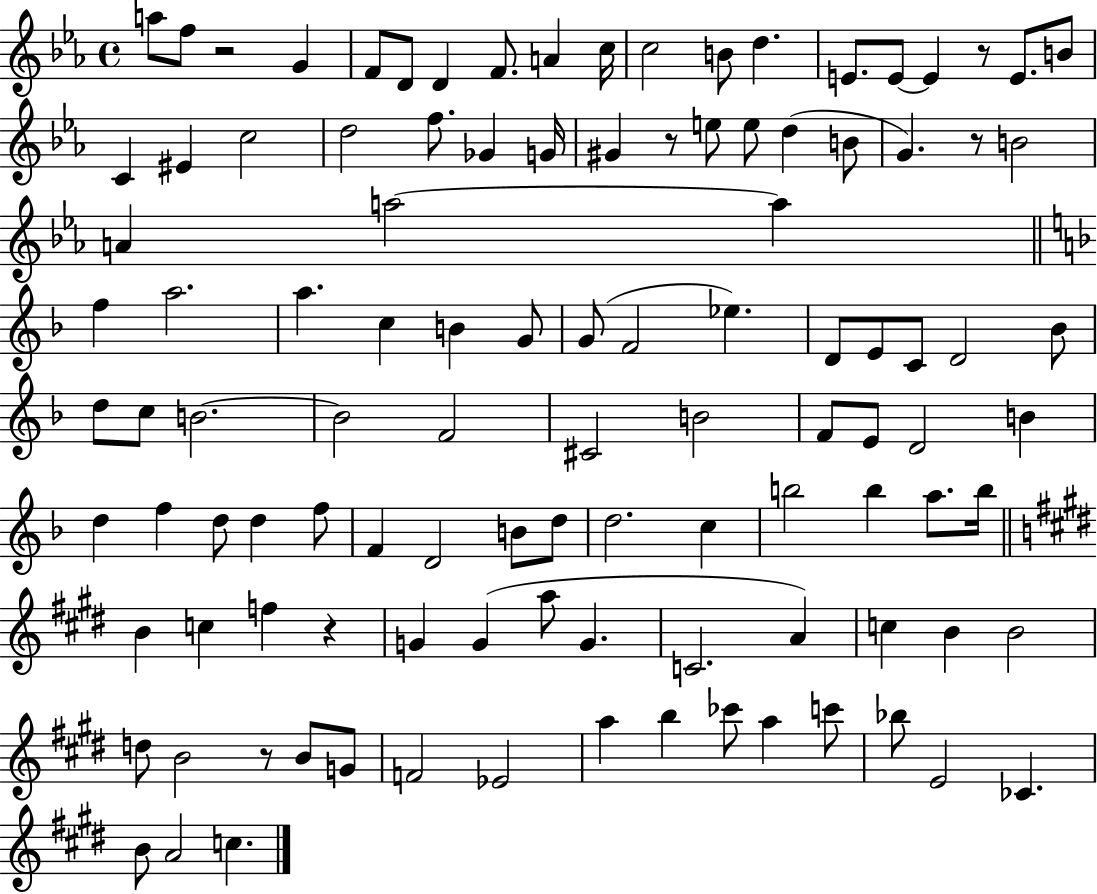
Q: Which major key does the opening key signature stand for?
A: Eb major